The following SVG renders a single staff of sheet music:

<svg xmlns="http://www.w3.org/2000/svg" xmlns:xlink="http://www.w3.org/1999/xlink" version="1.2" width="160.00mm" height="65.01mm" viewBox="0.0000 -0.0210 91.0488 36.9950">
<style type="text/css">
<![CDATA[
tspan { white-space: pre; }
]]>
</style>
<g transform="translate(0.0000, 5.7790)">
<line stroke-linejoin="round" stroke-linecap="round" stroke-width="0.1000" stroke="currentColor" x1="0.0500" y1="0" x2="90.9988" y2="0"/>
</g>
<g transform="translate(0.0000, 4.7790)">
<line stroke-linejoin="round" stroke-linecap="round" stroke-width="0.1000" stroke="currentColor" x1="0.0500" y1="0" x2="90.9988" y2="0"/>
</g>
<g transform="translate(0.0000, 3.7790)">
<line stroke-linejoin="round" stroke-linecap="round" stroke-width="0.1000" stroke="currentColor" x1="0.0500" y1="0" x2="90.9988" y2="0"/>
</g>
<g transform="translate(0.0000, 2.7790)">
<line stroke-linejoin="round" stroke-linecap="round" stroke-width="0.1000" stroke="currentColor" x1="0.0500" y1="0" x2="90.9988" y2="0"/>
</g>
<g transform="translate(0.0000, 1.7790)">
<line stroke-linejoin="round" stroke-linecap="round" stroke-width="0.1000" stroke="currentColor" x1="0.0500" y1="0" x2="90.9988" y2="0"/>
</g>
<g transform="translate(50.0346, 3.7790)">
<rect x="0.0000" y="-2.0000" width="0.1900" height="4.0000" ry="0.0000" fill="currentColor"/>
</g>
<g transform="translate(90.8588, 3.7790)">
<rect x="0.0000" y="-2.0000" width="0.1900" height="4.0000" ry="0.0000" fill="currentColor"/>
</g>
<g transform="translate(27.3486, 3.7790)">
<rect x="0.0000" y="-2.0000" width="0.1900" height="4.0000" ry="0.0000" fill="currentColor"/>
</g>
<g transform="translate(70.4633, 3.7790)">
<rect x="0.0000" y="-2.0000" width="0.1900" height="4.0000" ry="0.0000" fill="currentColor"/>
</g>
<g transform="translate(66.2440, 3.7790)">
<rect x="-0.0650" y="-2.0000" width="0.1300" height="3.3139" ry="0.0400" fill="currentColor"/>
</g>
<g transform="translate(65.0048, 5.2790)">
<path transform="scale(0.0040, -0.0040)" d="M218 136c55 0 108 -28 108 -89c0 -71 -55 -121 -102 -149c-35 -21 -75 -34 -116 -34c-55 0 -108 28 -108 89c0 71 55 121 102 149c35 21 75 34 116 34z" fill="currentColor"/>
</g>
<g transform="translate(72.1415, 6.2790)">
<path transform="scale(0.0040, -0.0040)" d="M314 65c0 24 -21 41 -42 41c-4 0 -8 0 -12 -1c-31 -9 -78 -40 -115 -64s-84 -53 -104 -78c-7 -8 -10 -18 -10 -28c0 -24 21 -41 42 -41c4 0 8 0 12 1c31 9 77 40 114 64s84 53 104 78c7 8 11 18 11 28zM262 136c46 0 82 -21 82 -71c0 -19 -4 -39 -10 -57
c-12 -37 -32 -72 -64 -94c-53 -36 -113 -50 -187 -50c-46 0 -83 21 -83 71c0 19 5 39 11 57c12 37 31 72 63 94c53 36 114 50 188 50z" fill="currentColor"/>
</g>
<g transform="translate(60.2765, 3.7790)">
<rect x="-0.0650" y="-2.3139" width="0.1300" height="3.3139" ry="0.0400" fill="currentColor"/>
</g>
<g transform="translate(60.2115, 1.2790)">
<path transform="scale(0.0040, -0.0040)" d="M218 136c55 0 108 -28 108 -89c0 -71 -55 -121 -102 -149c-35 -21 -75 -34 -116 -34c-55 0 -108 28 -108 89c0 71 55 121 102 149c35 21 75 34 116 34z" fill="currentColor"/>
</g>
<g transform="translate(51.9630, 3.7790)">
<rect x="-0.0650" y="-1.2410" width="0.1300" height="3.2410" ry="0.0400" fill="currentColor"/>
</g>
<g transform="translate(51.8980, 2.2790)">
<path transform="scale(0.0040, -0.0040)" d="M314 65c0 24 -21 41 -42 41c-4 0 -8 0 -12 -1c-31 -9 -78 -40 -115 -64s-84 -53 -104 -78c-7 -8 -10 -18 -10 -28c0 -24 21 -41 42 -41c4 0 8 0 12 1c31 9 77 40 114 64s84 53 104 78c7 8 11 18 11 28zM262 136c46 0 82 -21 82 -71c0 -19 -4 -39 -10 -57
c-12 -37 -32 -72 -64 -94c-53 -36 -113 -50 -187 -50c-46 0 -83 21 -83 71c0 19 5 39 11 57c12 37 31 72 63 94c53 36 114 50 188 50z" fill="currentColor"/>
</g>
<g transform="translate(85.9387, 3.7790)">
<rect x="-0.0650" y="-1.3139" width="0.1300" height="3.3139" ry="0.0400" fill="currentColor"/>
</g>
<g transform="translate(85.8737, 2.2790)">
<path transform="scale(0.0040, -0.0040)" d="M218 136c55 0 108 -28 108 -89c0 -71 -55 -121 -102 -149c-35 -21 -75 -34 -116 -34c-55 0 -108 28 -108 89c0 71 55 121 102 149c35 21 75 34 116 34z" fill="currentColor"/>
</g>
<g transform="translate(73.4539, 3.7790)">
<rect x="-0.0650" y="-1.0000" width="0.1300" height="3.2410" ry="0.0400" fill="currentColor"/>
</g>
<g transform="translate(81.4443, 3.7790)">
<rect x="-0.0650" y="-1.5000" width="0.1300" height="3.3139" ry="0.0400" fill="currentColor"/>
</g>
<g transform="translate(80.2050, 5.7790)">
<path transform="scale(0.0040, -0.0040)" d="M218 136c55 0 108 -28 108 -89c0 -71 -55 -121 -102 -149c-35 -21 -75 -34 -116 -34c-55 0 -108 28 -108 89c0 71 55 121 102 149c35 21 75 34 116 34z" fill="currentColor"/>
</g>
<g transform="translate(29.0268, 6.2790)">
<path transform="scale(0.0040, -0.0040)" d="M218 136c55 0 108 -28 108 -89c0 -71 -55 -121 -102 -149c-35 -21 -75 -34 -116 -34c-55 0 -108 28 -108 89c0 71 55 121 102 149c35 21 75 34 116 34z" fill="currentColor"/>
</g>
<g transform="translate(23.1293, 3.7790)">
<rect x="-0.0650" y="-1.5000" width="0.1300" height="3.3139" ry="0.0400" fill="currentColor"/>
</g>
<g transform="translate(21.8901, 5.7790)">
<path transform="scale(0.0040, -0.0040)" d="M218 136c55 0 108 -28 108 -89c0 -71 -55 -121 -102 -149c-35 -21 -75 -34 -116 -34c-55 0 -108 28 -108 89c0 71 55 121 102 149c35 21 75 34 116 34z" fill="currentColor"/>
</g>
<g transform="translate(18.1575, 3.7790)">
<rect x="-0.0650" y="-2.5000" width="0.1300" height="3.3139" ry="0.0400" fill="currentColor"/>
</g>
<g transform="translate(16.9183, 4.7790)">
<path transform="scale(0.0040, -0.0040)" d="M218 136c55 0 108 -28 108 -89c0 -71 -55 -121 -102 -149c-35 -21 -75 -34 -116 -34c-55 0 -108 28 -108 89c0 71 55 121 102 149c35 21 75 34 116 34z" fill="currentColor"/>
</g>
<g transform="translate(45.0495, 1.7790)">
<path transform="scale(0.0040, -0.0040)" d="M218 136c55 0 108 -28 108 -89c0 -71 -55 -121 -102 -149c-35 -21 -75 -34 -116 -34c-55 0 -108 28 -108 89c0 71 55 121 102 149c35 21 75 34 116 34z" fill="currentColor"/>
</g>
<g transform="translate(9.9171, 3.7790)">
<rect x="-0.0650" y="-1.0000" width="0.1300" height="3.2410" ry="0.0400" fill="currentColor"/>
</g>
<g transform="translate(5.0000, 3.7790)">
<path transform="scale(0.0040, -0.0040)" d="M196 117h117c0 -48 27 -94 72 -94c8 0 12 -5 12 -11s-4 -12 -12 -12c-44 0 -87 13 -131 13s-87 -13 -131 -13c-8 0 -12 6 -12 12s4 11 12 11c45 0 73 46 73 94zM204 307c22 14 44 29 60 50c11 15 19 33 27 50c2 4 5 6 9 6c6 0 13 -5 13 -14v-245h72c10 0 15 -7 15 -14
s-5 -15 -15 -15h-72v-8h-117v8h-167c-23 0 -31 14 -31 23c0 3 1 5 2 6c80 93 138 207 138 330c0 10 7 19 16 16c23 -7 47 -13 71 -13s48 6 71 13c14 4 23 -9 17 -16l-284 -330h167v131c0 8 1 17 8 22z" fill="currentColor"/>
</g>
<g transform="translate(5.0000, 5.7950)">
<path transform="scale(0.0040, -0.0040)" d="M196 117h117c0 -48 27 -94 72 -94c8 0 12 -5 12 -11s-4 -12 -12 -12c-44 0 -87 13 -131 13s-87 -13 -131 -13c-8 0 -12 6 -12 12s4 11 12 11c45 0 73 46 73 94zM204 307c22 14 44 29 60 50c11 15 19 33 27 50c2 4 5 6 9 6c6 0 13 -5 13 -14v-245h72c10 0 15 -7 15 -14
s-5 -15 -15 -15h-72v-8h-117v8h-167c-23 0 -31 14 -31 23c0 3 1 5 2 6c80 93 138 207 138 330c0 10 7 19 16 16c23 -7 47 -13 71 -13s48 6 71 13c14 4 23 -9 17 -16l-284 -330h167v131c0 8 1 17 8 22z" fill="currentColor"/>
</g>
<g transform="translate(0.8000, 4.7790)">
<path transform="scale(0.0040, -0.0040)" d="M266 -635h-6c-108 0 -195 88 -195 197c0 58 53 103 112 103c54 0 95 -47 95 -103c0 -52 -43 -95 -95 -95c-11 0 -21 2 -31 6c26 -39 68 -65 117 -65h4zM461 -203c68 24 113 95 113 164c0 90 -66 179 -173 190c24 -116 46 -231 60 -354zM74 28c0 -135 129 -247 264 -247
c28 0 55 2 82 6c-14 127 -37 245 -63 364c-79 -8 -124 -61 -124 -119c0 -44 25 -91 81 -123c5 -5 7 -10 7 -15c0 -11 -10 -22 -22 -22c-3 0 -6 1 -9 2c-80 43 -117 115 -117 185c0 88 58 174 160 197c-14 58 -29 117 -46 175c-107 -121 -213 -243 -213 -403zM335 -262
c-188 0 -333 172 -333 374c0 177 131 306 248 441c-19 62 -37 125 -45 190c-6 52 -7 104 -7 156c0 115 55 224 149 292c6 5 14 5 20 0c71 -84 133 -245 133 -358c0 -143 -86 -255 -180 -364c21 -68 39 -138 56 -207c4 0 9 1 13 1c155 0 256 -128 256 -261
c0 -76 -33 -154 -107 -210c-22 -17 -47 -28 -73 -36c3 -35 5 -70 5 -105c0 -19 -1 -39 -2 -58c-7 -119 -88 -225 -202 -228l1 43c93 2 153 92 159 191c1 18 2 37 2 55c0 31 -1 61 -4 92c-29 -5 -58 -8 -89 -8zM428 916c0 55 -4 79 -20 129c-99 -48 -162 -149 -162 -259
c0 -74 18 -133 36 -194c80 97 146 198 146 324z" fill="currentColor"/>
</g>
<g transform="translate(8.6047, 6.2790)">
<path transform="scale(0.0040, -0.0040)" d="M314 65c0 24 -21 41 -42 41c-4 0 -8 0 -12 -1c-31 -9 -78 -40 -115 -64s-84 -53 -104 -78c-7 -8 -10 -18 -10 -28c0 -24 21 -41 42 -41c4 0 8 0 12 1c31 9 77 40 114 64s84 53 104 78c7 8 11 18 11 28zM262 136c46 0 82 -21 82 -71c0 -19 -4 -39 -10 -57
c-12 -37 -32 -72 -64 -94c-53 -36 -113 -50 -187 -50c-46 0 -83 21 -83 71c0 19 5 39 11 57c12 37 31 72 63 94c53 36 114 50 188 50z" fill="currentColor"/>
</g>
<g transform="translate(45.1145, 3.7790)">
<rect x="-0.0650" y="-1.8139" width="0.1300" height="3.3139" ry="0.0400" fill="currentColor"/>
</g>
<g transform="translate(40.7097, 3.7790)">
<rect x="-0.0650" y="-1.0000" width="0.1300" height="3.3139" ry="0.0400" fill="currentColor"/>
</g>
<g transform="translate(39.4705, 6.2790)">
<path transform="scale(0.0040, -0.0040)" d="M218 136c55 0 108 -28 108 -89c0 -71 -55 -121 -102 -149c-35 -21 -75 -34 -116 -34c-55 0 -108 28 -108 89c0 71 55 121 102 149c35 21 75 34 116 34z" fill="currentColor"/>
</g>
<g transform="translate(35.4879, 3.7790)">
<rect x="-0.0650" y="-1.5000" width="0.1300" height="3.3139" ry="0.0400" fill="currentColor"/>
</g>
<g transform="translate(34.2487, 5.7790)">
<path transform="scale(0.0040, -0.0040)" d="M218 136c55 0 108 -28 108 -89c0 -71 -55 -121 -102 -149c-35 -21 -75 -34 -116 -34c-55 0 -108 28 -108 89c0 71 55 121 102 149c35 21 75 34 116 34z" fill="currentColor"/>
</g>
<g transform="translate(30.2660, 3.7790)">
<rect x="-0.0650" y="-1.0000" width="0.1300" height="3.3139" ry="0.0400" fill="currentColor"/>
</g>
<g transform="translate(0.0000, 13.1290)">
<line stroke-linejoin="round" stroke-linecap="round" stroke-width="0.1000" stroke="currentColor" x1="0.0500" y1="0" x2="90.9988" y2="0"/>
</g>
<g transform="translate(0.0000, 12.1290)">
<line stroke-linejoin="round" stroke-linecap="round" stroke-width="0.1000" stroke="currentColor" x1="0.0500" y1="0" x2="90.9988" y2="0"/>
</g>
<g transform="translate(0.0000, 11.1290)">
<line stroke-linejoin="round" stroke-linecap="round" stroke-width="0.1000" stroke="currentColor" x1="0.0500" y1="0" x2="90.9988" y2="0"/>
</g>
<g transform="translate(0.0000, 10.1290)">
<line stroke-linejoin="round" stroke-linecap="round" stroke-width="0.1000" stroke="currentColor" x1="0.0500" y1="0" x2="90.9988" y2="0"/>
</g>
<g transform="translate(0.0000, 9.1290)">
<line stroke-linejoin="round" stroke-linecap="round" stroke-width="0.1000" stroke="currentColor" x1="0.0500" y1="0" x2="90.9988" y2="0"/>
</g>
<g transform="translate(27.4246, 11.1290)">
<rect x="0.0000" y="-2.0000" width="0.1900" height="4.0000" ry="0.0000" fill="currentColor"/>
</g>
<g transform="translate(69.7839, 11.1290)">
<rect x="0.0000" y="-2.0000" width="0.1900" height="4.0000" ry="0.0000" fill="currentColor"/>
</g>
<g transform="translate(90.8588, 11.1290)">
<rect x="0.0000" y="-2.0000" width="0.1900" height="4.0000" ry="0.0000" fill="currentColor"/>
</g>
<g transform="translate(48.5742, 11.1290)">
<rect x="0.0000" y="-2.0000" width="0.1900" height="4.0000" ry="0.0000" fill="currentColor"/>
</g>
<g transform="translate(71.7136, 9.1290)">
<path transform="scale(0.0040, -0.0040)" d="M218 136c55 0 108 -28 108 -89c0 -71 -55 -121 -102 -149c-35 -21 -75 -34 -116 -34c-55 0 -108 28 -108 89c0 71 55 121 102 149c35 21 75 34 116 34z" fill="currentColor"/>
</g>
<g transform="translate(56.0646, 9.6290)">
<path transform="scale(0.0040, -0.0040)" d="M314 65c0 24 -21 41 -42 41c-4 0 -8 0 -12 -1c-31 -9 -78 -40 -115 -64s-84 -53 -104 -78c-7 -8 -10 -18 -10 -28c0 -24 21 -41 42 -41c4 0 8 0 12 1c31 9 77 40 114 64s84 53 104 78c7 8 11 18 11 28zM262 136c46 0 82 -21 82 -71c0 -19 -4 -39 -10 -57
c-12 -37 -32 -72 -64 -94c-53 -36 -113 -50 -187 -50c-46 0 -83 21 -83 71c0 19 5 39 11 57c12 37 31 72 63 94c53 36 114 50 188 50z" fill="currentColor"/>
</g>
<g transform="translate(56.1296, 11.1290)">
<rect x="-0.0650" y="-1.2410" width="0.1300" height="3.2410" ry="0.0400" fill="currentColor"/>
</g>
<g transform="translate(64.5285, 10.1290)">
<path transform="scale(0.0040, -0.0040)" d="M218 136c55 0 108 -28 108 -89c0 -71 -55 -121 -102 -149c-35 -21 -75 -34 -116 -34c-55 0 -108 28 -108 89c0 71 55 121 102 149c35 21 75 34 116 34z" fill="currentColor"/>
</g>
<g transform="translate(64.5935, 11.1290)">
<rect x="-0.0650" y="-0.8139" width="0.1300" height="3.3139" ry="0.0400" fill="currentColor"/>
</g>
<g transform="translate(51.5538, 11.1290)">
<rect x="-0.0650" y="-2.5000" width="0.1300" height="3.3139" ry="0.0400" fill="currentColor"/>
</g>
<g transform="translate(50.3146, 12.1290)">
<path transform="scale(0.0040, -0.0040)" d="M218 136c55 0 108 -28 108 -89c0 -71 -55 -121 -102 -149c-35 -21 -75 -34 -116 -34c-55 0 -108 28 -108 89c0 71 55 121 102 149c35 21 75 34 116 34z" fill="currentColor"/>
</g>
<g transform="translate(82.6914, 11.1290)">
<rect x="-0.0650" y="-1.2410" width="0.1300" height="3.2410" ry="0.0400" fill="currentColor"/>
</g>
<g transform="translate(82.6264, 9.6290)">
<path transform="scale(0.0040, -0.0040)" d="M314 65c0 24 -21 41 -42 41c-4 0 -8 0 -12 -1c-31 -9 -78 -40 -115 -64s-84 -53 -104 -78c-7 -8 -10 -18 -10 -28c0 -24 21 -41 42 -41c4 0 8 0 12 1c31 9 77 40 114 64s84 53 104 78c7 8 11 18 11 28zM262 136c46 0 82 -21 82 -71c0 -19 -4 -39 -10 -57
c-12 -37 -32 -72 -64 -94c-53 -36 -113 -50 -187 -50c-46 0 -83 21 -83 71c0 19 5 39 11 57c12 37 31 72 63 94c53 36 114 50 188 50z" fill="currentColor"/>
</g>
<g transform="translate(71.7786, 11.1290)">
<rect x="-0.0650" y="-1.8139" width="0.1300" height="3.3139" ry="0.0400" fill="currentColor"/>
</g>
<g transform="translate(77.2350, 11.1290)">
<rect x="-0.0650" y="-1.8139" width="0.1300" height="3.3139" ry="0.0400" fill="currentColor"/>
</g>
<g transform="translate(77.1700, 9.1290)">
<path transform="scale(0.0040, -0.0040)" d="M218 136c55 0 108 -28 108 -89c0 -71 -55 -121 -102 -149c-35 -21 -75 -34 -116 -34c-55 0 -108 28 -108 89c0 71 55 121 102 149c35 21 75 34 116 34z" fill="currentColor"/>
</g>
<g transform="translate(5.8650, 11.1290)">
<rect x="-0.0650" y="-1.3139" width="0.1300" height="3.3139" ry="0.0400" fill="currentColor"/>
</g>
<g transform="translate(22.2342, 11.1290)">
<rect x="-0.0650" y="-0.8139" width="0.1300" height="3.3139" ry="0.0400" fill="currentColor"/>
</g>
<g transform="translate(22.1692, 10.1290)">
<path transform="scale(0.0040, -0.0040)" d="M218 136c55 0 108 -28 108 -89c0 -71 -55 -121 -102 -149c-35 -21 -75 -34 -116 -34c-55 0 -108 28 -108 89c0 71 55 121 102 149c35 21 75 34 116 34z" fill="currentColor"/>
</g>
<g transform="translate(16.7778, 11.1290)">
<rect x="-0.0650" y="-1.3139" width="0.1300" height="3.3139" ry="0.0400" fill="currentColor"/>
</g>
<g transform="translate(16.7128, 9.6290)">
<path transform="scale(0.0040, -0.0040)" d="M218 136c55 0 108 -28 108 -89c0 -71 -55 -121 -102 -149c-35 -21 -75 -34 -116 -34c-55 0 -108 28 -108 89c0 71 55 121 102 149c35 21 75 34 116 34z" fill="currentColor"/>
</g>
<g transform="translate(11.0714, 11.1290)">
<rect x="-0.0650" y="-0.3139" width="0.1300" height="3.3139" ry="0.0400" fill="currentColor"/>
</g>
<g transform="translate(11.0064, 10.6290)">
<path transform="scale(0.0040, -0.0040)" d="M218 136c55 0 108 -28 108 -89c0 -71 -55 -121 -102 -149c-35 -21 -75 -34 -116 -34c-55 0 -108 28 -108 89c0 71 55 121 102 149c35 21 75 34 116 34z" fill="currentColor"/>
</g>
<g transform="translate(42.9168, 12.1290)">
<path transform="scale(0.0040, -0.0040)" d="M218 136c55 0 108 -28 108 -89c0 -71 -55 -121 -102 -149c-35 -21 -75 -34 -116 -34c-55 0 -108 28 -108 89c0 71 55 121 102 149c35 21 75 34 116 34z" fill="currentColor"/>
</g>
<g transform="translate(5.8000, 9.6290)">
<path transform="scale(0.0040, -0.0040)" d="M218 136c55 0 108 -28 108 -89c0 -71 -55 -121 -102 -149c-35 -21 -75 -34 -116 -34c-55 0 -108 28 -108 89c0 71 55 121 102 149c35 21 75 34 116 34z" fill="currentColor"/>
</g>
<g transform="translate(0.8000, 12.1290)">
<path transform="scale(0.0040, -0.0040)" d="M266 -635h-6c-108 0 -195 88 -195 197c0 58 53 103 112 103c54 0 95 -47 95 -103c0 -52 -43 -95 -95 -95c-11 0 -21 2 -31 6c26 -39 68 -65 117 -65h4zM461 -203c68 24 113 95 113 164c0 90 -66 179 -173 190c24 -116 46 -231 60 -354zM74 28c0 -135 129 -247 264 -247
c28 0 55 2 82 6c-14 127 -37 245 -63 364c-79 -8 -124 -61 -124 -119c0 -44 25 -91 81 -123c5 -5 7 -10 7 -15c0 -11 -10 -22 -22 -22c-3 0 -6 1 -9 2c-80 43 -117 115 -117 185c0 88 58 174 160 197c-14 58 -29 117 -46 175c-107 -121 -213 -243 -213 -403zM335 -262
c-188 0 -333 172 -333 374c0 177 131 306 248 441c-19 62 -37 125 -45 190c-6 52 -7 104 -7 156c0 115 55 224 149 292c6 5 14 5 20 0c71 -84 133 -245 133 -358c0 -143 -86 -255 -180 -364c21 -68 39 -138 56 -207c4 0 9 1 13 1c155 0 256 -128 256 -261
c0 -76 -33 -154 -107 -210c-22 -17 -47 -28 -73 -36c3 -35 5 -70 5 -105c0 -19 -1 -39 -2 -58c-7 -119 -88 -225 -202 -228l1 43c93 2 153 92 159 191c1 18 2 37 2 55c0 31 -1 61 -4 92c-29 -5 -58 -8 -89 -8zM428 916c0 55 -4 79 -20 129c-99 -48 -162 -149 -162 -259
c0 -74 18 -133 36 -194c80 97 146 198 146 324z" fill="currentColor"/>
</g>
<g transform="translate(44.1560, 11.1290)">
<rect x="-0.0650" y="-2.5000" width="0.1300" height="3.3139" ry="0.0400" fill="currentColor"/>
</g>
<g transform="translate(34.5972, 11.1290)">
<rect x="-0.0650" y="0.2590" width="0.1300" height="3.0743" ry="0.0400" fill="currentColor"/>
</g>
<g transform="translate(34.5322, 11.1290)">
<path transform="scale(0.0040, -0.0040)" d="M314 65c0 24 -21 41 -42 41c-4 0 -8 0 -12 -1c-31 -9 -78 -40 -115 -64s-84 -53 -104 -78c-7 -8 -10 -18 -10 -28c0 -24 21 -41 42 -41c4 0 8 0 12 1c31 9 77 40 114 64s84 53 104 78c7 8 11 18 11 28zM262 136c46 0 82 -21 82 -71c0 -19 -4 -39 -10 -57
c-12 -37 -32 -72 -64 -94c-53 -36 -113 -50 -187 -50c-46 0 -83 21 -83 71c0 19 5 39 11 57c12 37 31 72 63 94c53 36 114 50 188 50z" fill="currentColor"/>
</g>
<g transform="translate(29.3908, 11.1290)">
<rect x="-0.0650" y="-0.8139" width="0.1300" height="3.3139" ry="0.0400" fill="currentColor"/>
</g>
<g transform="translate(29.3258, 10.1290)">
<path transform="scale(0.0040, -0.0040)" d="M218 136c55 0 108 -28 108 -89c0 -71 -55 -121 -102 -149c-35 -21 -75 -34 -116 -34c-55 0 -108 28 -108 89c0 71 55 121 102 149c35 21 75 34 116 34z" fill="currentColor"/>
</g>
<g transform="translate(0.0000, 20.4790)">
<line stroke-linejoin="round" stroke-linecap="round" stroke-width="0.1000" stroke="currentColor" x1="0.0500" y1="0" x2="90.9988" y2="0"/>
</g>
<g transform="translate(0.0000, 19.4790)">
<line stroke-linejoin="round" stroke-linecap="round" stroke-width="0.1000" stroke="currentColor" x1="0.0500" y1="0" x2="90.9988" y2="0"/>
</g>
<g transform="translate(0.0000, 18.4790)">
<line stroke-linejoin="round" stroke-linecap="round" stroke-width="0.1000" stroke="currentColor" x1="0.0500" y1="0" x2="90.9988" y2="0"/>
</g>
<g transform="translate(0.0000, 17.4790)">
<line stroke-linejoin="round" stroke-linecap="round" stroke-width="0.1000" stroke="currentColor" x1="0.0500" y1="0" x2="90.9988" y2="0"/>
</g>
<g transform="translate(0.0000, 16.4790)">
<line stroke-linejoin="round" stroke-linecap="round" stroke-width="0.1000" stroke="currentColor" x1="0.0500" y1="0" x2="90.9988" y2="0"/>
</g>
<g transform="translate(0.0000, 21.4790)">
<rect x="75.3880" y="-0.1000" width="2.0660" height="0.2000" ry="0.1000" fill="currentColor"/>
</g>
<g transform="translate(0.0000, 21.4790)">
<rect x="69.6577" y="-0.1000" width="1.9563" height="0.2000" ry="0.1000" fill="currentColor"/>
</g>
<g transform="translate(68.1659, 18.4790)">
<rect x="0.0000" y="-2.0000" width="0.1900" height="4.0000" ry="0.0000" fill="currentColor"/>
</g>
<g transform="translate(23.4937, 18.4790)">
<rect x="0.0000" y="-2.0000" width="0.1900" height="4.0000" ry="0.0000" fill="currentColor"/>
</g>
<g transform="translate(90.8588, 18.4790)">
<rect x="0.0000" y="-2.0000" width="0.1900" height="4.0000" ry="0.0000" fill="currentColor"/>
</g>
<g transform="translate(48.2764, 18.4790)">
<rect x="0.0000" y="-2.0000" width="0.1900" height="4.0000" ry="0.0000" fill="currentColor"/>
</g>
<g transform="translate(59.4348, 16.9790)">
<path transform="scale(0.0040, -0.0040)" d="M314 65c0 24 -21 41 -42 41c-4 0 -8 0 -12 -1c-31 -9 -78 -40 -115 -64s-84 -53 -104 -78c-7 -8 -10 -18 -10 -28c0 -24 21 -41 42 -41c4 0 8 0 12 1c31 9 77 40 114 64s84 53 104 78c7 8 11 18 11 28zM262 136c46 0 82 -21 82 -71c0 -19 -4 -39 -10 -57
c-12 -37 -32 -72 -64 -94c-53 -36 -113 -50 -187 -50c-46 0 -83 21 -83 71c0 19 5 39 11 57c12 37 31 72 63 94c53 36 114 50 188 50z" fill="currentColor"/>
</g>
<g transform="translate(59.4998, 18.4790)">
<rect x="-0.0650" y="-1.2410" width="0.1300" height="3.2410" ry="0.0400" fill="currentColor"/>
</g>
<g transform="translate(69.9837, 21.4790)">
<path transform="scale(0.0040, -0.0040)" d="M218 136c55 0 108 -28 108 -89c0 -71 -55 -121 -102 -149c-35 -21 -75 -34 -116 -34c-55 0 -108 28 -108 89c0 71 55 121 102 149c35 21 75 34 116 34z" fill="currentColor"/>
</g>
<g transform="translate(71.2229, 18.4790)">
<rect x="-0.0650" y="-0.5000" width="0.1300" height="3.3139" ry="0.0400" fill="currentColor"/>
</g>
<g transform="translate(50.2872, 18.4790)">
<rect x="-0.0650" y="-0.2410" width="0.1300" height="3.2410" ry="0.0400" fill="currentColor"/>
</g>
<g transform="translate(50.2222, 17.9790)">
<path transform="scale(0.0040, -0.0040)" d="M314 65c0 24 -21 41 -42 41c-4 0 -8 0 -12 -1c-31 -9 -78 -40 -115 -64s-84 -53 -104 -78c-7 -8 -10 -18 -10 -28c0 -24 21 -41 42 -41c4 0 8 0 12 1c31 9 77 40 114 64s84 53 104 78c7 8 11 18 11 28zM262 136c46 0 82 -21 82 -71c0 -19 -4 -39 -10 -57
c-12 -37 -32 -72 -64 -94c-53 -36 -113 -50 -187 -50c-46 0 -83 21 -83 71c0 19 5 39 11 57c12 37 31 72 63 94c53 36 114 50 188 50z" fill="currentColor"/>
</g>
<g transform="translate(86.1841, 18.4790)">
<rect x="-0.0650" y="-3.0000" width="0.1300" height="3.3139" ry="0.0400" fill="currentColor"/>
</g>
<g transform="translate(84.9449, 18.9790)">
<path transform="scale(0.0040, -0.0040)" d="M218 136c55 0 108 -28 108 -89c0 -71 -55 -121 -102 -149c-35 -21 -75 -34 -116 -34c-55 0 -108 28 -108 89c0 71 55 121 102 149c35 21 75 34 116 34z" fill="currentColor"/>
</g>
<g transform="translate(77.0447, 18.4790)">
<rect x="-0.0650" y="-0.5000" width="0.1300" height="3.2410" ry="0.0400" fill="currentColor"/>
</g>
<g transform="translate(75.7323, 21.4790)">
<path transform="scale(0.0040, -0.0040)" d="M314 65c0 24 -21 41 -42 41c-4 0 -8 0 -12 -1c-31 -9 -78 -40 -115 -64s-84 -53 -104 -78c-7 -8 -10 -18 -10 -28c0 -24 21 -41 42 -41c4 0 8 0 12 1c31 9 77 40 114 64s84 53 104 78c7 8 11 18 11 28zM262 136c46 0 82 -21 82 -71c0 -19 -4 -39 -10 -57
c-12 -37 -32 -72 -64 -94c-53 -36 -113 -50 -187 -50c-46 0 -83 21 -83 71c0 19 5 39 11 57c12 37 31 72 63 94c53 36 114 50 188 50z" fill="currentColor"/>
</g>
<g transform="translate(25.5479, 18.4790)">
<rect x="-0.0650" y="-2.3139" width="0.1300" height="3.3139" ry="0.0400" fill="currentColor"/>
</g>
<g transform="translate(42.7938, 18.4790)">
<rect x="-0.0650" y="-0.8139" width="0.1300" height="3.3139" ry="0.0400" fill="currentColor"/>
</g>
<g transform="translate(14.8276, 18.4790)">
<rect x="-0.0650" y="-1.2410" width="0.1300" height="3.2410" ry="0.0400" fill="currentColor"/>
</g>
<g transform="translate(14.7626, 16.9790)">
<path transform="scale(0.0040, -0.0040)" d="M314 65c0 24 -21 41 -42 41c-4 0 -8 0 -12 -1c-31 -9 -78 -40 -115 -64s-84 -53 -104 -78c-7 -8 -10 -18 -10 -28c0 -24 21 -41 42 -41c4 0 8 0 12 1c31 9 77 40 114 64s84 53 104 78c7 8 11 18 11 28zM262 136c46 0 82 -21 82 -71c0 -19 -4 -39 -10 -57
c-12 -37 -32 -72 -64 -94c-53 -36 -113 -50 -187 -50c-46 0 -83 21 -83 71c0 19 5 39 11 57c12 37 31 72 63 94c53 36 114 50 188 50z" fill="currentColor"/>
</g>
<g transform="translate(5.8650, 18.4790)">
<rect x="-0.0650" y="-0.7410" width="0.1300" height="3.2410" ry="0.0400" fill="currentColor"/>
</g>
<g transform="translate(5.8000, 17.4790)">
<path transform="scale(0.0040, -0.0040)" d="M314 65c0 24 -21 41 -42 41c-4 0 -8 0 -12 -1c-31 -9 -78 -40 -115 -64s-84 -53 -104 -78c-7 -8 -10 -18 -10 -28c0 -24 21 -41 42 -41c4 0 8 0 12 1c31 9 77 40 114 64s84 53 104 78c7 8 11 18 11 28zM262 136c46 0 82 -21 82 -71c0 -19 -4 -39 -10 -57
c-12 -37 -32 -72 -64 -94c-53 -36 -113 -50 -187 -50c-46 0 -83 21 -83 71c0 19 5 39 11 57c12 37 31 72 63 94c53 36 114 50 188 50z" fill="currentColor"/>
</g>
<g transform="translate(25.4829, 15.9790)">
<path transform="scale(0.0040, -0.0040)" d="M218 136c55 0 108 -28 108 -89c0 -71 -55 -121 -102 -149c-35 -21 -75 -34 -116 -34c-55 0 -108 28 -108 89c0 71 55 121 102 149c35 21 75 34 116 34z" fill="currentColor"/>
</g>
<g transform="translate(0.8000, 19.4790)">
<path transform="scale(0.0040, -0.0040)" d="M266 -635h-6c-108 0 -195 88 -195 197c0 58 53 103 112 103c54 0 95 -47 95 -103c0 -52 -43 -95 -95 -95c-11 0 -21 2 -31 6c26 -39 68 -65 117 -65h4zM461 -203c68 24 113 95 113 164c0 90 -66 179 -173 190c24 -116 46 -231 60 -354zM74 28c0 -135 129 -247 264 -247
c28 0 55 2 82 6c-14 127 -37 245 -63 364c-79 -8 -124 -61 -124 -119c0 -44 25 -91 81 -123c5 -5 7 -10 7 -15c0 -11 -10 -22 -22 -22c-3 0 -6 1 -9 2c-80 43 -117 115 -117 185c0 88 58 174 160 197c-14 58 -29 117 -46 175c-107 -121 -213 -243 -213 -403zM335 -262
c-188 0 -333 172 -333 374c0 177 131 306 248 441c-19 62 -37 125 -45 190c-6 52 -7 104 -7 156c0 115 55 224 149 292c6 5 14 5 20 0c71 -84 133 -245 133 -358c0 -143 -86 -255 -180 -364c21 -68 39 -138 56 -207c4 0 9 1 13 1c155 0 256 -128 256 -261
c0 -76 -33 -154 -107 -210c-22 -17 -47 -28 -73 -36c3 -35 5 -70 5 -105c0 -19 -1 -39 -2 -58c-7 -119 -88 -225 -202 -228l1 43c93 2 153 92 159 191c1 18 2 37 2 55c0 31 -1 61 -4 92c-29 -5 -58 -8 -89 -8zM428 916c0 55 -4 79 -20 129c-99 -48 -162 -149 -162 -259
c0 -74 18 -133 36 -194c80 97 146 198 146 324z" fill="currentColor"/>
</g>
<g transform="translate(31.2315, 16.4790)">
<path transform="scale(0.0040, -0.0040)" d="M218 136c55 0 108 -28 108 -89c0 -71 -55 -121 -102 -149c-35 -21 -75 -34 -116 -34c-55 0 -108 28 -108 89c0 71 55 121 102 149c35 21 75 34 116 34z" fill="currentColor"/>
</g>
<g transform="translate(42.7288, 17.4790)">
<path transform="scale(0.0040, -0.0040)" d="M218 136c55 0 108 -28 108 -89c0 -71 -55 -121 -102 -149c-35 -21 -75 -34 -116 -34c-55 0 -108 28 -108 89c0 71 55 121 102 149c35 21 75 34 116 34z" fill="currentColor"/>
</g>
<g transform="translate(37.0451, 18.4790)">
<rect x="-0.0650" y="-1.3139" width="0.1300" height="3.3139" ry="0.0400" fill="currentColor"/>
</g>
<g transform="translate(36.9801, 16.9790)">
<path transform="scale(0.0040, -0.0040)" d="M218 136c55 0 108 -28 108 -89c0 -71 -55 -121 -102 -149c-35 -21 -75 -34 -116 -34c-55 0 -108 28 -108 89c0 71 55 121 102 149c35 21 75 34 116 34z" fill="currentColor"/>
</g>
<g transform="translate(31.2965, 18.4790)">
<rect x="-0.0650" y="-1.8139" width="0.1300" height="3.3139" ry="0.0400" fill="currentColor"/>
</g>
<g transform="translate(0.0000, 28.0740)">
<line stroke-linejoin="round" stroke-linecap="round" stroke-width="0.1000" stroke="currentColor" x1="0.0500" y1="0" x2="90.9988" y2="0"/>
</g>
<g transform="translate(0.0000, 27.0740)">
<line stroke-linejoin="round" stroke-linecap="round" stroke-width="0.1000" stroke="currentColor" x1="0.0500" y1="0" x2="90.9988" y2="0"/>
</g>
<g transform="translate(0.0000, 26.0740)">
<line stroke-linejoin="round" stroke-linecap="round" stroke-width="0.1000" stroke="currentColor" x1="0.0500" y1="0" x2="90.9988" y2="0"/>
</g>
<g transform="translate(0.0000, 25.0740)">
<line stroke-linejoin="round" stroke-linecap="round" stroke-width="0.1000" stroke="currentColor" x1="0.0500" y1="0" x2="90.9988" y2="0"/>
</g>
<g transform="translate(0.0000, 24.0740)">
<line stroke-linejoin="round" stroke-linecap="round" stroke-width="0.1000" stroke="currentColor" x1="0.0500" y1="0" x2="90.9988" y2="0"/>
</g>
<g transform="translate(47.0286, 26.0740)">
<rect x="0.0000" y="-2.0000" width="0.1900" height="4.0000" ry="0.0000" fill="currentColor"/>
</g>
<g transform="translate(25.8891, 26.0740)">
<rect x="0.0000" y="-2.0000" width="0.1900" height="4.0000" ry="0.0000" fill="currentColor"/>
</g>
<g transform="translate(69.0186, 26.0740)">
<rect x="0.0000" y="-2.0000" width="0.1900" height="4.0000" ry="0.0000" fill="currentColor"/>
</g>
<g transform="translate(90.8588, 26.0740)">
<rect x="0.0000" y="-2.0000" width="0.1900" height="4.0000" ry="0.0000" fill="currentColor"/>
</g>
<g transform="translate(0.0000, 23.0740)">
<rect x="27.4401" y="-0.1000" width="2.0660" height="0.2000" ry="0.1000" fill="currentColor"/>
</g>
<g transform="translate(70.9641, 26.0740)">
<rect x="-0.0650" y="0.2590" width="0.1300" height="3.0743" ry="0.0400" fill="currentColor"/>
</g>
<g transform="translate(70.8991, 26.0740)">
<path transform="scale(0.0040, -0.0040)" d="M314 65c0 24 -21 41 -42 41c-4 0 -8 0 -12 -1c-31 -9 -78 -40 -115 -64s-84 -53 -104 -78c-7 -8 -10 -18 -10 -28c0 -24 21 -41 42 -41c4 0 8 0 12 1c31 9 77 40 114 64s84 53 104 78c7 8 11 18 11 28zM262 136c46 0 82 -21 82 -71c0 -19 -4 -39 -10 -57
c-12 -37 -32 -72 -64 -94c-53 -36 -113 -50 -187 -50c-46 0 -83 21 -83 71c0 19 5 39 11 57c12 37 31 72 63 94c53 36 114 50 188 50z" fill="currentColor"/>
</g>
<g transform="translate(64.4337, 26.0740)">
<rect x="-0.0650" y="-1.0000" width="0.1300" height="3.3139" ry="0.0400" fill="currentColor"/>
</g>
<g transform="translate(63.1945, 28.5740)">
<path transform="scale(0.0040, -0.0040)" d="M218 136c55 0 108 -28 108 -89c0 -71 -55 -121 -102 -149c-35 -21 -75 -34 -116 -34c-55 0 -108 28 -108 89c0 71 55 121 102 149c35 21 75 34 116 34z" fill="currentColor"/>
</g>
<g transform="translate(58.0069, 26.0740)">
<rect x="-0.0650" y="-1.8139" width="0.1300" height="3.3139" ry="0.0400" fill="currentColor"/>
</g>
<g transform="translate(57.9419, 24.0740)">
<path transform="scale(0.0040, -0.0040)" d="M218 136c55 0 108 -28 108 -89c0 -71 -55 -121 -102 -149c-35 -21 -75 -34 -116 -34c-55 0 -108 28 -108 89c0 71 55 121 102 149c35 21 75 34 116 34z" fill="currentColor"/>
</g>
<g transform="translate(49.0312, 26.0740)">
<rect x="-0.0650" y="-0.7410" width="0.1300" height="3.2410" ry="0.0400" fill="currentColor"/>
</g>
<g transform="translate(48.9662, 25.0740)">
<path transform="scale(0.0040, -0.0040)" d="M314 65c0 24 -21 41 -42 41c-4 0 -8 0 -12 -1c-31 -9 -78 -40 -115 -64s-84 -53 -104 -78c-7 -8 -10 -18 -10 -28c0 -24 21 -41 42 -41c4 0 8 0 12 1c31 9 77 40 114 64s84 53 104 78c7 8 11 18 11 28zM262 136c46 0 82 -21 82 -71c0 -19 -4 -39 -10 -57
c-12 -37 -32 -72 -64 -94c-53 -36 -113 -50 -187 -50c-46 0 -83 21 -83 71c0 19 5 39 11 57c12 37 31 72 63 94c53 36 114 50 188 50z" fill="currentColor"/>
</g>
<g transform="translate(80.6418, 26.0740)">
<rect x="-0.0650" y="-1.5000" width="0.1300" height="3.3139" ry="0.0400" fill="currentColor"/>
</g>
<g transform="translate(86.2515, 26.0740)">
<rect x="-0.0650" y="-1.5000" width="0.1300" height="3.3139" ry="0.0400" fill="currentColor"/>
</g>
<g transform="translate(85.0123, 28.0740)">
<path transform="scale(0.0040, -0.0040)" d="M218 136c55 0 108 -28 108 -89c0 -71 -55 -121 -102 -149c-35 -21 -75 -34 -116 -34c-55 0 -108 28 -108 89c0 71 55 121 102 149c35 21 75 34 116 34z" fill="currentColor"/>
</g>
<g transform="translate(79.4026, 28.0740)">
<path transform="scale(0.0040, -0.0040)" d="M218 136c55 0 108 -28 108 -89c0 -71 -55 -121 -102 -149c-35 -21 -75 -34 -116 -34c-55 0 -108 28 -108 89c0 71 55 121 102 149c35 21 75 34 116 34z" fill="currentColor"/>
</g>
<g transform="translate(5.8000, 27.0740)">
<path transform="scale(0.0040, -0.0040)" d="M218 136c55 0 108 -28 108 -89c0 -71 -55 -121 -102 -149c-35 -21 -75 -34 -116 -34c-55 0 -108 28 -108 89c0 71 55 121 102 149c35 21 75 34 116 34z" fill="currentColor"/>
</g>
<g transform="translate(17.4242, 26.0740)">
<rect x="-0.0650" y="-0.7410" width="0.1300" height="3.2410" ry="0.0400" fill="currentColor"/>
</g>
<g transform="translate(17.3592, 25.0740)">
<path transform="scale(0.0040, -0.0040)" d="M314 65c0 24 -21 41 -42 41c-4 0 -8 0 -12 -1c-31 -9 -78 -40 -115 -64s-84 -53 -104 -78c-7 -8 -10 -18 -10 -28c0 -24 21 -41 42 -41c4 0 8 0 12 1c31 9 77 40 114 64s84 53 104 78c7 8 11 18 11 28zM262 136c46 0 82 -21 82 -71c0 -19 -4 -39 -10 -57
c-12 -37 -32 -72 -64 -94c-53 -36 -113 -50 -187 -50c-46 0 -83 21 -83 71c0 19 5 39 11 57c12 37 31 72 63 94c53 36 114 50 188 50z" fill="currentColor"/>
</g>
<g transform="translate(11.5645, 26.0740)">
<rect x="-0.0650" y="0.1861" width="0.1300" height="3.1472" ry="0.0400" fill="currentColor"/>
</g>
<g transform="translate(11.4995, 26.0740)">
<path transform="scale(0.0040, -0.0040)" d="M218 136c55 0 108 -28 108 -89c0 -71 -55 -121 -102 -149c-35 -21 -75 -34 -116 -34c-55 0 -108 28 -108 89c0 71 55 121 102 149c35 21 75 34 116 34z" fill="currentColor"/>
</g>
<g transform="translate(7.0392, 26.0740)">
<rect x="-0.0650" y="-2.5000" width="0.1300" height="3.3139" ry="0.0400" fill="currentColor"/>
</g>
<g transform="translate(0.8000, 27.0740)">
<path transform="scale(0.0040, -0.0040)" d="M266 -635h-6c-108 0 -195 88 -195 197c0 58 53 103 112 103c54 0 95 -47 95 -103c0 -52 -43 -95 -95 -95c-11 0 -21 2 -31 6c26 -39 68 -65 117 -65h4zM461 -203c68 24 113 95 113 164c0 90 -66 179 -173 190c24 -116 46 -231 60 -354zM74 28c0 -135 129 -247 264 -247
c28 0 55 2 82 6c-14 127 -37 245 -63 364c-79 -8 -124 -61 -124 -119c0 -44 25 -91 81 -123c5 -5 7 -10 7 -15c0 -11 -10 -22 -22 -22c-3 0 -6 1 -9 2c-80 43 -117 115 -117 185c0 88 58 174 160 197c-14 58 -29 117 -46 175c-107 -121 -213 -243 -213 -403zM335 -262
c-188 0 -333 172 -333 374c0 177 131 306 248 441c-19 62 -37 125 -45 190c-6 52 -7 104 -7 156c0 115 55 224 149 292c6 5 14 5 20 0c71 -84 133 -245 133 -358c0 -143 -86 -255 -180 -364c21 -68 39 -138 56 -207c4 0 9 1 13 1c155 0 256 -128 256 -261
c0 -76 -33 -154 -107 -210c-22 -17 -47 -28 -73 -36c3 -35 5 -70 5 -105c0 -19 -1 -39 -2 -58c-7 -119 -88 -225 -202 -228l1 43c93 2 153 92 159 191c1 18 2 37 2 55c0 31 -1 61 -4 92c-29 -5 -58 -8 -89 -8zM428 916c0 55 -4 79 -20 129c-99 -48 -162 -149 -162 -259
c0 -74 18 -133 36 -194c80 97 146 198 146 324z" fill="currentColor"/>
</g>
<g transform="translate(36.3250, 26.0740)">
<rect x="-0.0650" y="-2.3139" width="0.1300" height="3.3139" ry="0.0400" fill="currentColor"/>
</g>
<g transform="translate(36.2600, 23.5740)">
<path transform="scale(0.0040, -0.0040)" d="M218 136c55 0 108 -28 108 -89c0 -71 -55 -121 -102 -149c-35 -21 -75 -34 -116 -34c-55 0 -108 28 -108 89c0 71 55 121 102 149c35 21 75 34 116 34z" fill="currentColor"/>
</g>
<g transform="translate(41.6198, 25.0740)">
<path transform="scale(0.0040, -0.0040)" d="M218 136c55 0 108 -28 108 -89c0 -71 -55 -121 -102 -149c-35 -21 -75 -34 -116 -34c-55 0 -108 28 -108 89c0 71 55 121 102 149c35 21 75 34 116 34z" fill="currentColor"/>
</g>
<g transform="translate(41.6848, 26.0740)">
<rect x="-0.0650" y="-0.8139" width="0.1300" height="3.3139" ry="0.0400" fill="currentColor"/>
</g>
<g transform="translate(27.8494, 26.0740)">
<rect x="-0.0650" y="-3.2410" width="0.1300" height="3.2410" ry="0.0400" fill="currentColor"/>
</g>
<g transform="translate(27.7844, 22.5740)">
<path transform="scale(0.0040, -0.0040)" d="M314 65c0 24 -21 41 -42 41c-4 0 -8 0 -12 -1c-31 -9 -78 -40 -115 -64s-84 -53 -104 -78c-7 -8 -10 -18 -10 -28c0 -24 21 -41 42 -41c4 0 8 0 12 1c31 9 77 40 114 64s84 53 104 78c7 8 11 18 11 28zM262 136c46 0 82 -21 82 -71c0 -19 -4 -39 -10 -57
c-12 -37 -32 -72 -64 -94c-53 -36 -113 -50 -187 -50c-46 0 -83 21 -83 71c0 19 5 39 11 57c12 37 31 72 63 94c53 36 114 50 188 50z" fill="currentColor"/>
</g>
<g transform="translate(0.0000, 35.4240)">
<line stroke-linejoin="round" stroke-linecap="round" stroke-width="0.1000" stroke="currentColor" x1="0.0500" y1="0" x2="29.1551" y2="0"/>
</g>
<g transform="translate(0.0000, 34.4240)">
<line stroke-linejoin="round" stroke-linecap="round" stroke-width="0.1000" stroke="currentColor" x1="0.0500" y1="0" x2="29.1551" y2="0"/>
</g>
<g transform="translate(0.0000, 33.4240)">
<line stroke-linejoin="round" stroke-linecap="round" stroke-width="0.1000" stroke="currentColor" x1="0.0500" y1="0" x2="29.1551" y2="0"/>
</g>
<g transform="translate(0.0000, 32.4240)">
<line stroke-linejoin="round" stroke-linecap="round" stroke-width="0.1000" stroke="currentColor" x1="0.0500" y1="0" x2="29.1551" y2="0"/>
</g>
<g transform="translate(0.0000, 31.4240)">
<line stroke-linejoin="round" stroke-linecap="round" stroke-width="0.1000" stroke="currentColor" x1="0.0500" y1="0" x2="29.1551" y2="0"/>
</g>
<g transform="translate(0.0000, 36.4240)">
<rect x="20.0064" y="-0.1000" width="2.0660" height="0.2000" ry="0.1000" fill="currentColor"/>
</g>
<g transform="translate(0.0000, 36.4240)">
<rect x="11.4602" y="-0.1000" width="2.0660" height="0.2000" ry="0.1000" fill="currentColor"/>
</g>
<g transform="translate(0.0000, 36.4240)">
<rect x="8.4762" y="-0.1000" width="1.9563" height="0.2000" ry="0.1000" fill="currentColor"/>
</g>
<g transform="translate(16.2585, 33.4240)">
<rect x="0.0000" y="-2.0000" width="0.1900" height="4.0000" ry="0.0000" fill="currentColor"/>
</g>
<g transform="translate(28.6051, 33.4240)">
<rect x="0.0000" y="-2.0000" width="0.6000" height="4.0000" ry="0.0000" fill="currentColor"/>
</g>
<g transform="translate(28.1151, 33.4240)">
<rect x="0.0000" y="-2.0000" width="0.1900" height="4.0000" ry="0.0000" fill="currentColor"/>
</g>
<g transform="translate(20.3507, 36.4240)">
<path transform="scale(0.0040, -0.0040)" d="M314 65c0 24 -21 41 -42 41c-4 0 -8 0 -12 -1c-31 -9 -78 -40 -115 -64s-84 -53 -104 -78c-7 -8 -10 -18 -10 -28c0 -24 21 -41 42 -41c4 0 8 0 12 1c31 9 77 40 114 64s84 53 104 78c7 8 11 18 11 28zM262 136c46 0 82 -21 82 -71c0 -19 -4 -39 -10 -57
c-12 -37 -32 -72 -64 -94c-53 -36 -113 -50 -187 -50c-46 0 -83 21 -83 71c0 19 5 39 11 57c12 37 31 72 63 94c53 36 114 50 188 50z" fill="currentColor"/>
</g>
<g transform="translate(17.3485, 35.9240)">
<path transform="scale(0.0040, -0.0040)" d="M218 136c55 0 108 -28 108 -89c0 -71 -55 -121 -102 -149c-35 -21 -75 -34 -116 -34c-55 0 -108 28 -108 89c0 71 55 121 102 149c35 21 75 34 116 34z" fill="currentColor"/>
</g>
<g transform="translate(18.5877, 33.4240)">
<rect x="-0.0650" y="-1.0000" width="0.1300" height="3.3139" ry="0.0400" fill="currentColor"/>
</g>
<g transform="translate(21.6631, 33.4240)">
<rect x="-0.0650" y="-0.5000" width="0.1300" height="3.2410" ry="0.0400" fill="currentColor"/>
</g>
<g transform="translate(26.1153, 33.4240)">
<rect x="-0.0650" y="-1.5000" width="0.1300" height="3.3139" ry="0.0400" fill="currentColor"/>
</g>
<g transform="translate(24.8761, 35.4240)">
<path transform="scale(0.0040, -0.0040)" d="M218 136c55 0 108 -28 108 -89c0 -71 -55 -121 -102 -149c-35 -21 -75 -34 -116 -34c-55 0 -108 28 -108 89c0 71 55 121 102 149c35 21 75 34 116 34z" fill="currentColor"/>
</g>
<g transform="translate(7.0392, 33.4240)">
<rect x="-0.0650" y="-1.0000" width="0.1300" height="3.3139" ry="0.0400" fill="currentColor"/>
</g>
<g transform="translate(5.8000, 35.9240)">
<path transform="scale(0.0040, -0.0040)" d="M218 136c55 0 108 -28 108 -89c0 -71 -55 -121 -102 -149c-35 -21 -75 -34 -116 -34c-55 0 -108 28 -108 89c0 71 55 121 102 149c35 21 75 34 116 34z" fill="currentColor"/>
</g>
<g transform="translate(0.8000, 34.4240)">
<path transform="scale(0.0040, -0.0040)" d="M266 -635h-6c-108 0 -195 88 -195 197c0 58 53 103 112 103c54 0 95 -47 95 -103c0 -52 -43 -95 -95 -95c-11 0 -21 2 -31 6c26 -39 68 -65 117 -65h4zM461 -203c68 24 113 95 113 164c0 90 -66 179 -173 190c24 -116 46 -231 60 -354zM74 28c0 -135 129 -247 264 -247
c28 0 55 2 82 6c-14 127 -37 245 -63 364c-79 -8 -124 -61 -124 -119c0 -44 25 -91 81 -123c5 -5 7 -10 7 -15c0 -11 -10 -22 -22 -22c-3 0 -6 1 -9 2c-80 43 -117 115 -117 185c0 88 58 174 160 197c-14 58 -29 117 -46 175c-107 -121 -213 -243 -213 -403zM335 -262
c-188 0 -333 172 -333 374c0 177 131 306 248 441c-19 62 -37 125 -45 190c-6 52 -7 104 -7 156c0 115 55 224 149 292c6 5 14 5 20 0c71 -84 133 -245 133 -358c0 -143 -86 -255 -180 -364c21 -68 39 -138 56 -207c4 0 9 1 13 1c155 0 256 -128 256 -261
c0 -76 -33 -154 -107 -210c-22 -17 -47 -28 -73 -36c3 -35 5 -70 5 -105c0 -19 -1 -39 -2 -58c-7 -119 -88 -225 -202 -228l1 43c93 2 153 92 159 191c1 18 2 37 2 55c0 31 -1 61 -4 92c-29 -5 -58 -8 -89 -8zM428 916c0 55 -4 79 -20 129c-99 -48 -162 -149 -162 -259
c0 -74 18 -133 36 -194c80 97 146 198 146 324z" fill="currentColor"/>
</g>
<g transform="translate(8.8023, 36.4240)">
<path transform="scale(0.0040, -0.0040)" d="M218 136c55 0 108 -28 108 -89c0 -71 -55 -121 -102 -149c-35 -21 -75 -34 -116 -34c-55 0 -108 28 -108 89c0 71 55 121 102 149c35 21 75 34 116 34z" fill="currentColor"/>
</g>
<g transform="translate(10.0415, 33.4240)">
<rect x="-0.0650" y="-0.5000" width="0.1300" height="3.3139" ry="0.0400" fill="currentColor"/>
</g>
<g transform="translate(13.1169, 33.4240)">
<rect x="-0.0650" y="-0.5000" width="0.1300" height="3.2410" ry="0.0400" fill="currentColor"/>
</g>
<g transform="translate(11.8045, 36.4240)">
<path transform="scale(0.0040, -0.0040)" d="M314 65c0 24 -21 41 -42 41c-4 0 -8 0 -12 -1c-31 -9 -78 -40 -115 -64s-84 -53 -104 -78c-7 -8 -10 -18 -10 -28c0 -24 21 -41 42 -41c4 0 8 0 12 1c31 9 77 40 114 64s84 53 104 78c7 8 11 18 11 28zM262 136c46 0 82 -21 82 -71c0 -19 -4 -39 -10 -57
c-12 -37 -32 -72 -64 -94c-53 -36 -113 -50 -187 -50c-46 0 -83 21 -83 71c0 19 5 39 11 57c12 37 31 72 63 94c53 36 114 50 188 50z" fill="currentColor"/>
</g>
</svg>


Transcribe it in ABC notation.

X:1
T:
M:4/4
L:1/8
K:C
D4 G2 E2 | D2 E2 D2 f2 | e4 g2 F2 | D4 E2 e2 |
e2 c2 e2 d2 | d2 B4 G2 | G2 e4 d2 | f2 f2 e4 |
d4 e4 | g2 f2 e2 d2 | c4 e4 | C2 C4 A2 |
G2 B2 d4 | b4 g2 d2 | d4 f2 D2 | B4 E2 E2 |
D2 C2 C4 | D2 C4 E2 |]